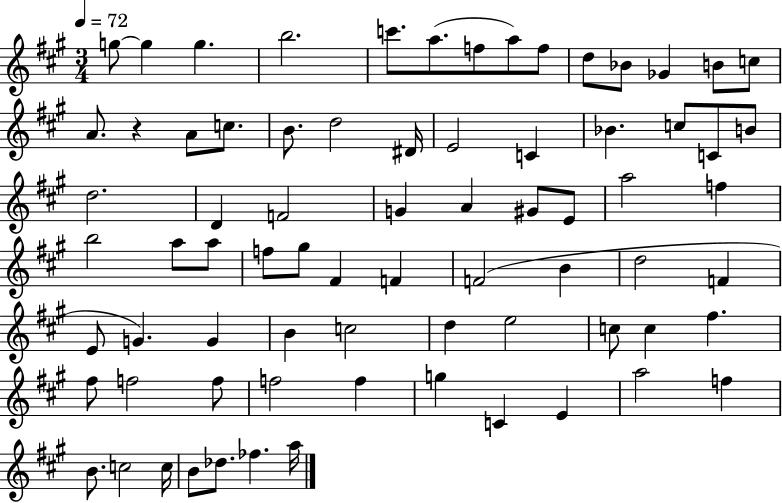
G5/e G5/q G5/q. B5/h. C6/e. A5/e. F5/e A5/e F5/e D5/e Bb4/e Gb4/q B4/e C5/e A4/e. R/q A4/e C5/e. B4/e. D5/h D#4/s E4/h C4/q Bb4/q. C5/e C4/e B4/e D5/h. D4/q F4/h G4/q A4/q G#4/e E4/e A5/h F5/q B5/h A5/e A5/e F5/e G#5/e F#4/q F4/q F4/h B4/q D5/h F4/q E4/e G4/q. G4/q B4/q C5/h D5/q E5/h C5/e C5/q F#5/q. F#5/e F5/h F5/e F5/h F5/q G5/q C4/q E4/q A5/h F5/q B4/e. C5/h C5/s B4/e Db5/e. Fb5/q. A5/s